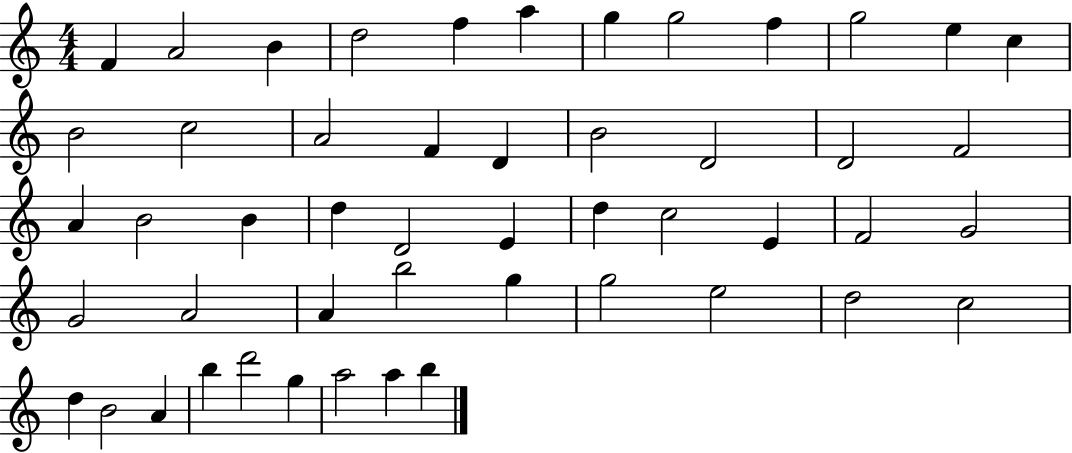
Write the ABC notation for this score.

X:1
T:
M:4/4
L:1/8
K:C
F2 A4 B2 | d4 f2 a2 | g2 g4 f2 | g4 e2 c2 |
B4 c4 | A4 F2 D2 | B4 D4 | D4 F4 |
A2 B4 B2 | d2 D4 E2 | d2 c4 E2 | F4 G4 |
G4 A4 | A2 b4 g2 | g4 e4 | d4 c4 |
d2 B4 A2 | b2 d'4 g2 | a4 a2 b2 |]